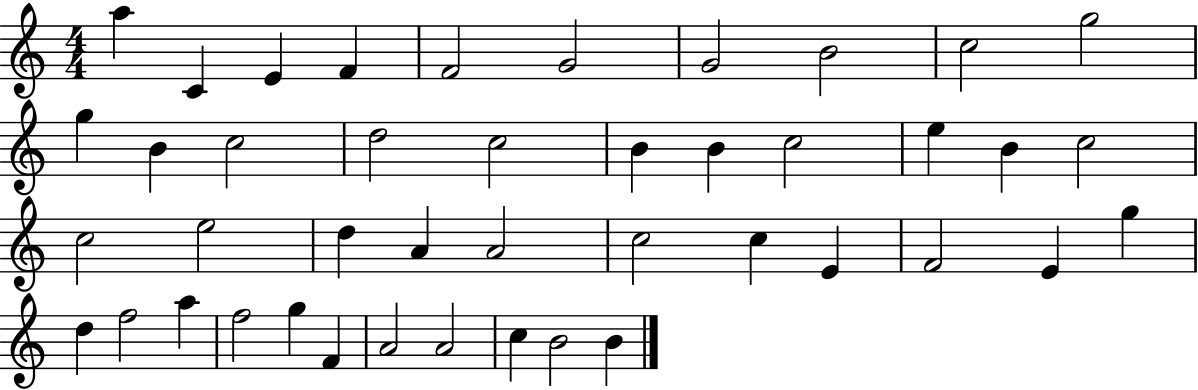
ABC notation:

X:1
T:
M:4/4
L:1/8
K:C
a2 C2 E2 F2 | F4 G4 | G4 B4 | c4 g4 |
g2 B2 c4 | d4 c4 | B2 B2 c4 | e2 B2 c4 |
c4 e4 | d2 A2 A4 | c4 c2 E2 | F4 E2 g2 |
d2 f4 a2 | f4 g2 F2 | A4 A4 | c2 B4 B2 |]